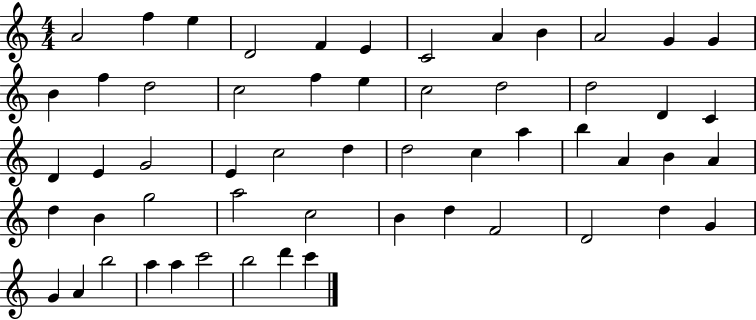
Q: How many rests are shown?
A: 0